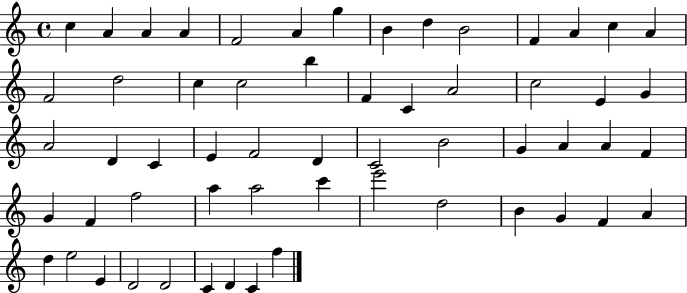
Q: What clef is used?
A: treble